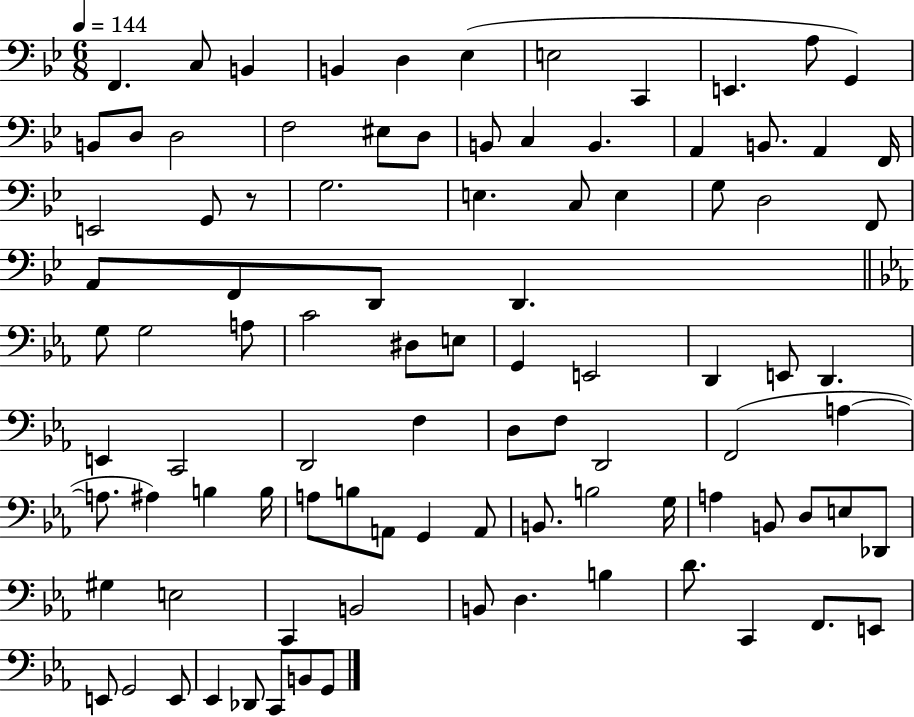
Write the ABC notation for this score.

X:1
T:
M:6/8
L:1/8
Q:1/4=144
K:Bb clef=bass
F,,3 C, =B,,2 | =B,,2 D,2 (E,2 | =E,4 C,,2 | =E,,3 A, G,,2) |
=B,, D, D,4 | F,4 ^E, D, | =B,, C,2 =B,,3 | A,,2 =B,,3/2 A,,2 F,,/2 |
=E,,4 G,, z | G,6 | =E,3 C, =E,2 | G, D,4 F,, |
A,, F,, D,, D,,3 ||
K:Cm clef=bass
G, G,4 =A, | C4 ^D, =E, | G,,2 =E,,4 | D,,2 =E,, D,,3 |
=E,,2 C,,4 | D,,4 F,2 | D, F, D,,4 | (F,,4 =A,2- |
=A,3/2 ^A,2) =B,2 =B,/2 | =A, =B, =A,, G,,2 =A,, | =B,,3/2 =B,4 G,/2 | =A,2 =B,, D, =E, _D,, |
^G,2 =E,4 | C,,2 =B,,4 | =B,, D,3 =B,2 | D3/2 C,,2 F,,3/2 =E,, |
=E,, G,,4 =E,, | E,,2 _D,, C,, =B,, G,, |]